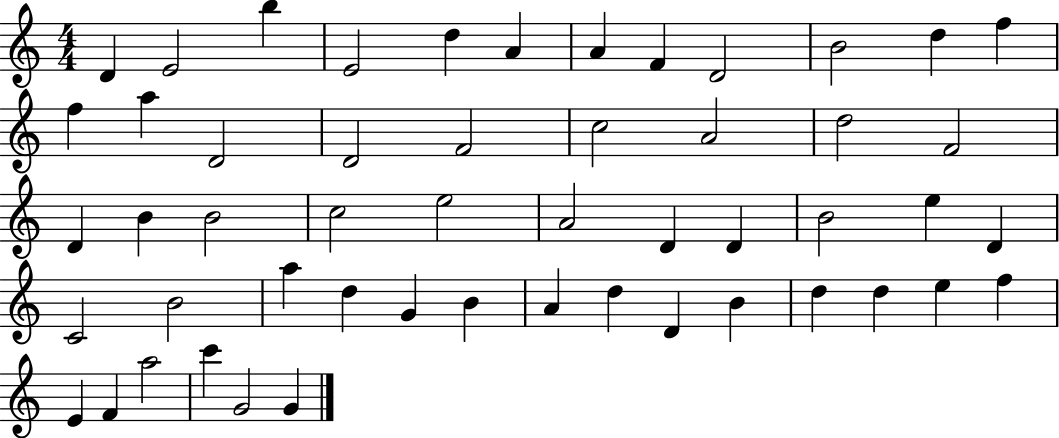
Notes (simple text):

D4/q E4/h B5/q E4/h D5/q A4/q A4/q F4/q D4/h B4/h D5/q F5/q F5/q A5/q D4/h D4/h F4/h C5/h A4/h D5/h F4/h D4/q B4/q B4/h C5/h E5/h A4/h D4/q D4/q B4/h E5/q D4/q C4/h B4/h A5/q D5/q G4/q B4/q A4/q D5/q D4/q B4/q D5/q D5/q E5/q F5/q E4/q F4/q A5/h C6/q G4/h G4/q